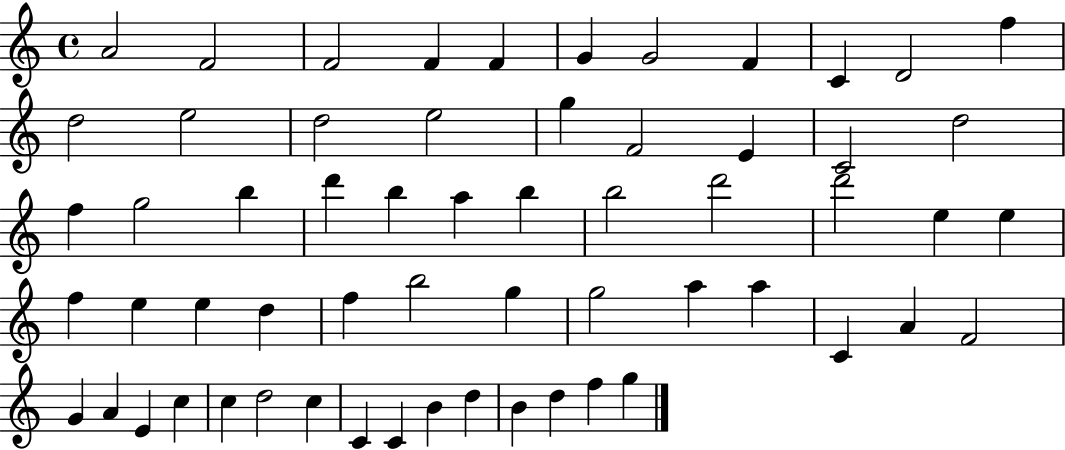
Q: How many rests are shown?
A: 0